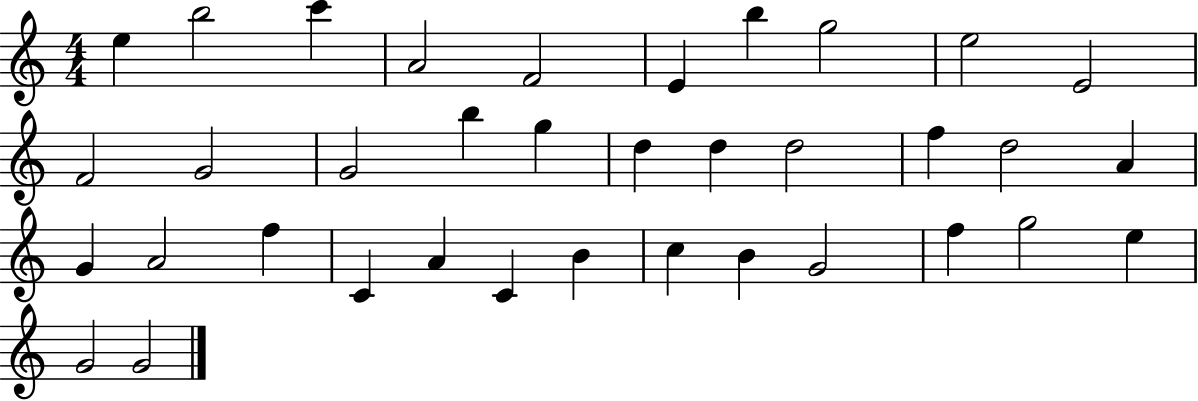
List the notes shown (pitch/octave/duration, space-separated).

E5/q B5/h C6/q A4/h F4/h E4/q B5/q G5/h E5/h E4/h F4/h G4/h G4/h B5/q G5/q D5/q D5/q D5/h F5/q D5/h A4/q G4/q A4/h F5/q C4/q A4/q C4/q B4/q C5/q B4/q G4/h F5/q G5/h E5/q G4/h G4/h